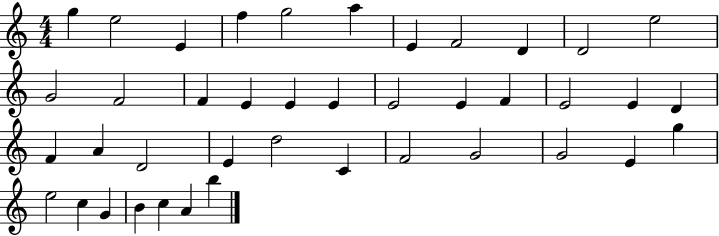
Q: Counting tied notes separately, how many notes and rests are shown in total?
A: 41